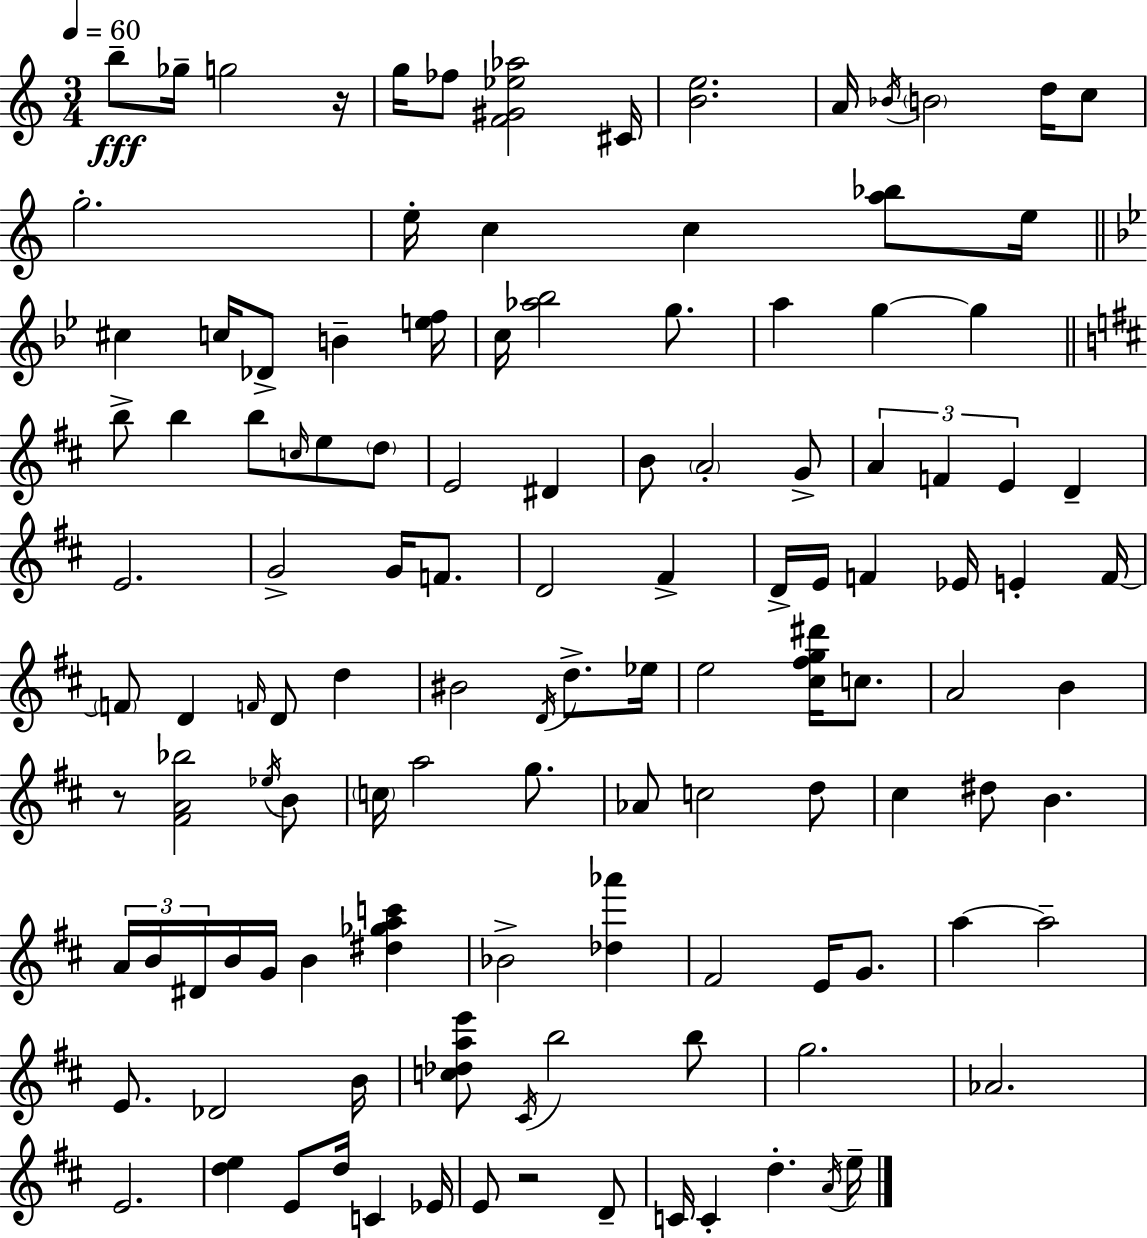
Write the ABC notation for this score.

X:1
T:
M:3/4
L:1/8
Q:1/4=60
K:C
!fff!!tenuto!b !tenuto!_g/2 =g4 z/2 | g/2 _f [=F^G_e_a]4 ^C/2 | [Be]6 | A/2 {/_B/2} =B4 d/2 c |
.g6 | .e/2 c2 c2 [a_b] e/2 ||
K:Bb
^c2 =c/2 !accent!_D !tenuto!=B2 [=ef]/2 | c/2 [_ab]4 g3/2 | a2 g2- g2 ||
K:Bm
!accent!b b2 b {=c/2} e d | E4 ^D2 | B .A4 !accent!G | (3A2 =F2 E2 !tenuto!D2 |
E6 | !accent!G4 G/2 =F3/2 | D4 !accent!F2 | !accent!D/2 E/2 =F2 _E/2 .=E2 =F/2- |
=F D2 {=F/2} D d2 | ^B4 {/D/2} !accent!d3/2 _e/2 | e4 [cfg^d']/2 =c3/2 | A4 B2 |
z [FA_b]4 {/_e/2} =B | =c/2 a4 g3/2 | _A =c4 d | c2 ^d B3 |
(3A/2 B/2 ^D/2 B/2 G/2 B2 [^d_ga=c']2 | !accent!_B4 [_d_a']2 | F4 E/2 G3/2 | a2- !tenuto!a4 |
E3/2 _D4 B/2 | [=c_dae'] {/^C/2} b4 b | g6 | _A6 |
E6 | [de]2 E d/2 =C2 _E/2 | E z4 !tenuto!D | =C/2 .=C2 .d3 {/A/2} !tenuto!e/2 |]